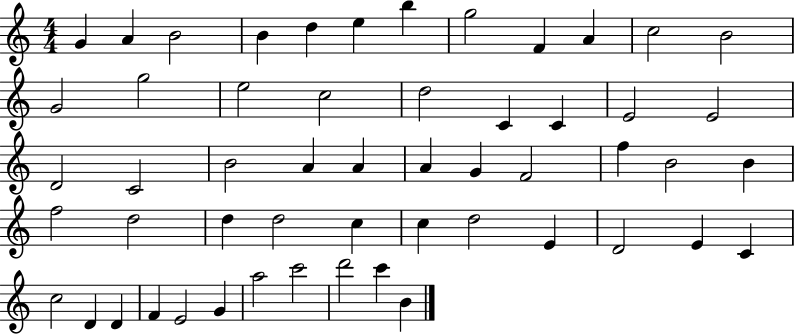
{
  \clef treble
  \numericTimeSignature
  \time 4/4
  \key c \major
  g'4 a'4 b'2 | b'4 d''4 e''4 b''4 | g''2 f'4 a'4 | c''2 b'2 | \break g'2 g''2 | e''2 c''2 | d''2 c'4 c'4 | e'2 e'2 | \break d'2 c'2 | b'2 a'4 a'4 | a'4 g'4 f'2 | f''4 b'2 b'4 | \break f''2 d''2 | d''4 d''2 c''4 | c''4 d''2 e'4 | d'2 e'4 c'4 | \break c''2 d'4 d'4 | f'4 e'2 g'4 | a''2 c'''2 | d'''2 c'''4 b'4 | \break \bar "|."
}